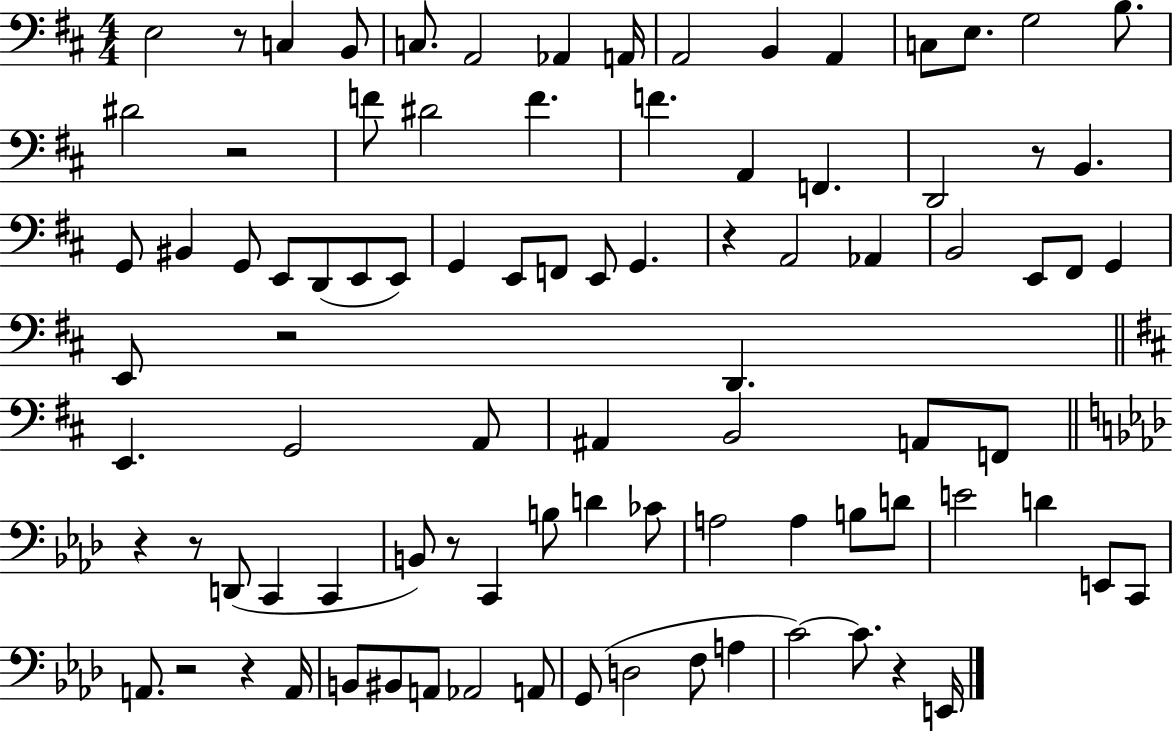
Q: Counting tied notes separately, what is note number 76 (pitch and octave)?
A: F3